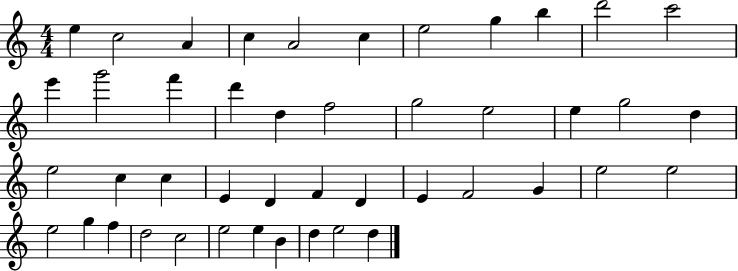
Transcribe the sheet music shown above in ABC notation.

X:1
T:
M:4/4
L:1/8
K:C
e2 c4 A2 | c2 A4 c2 | e4 g2 b2 | d'4 c'4 |
e'2 g'4 f'2 | d'2 d2 f4 | g4 e4 | e2 g4 d2 |
e4 c2 c2 | E2 D2 F2 D2 | E2 F4 G2 | e4 e4 |
e4 g2 f2 | d4 c4 | e4 e2 B2 | d2 e4 d2 |]